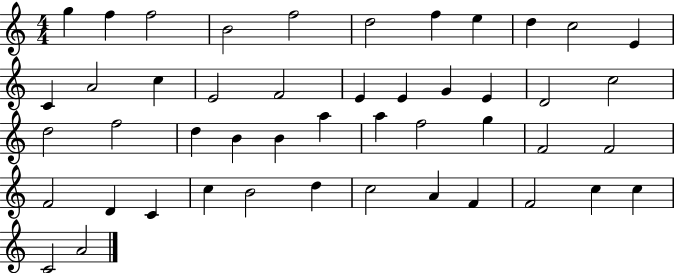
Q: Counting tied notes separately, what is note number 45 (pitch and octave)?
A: C5